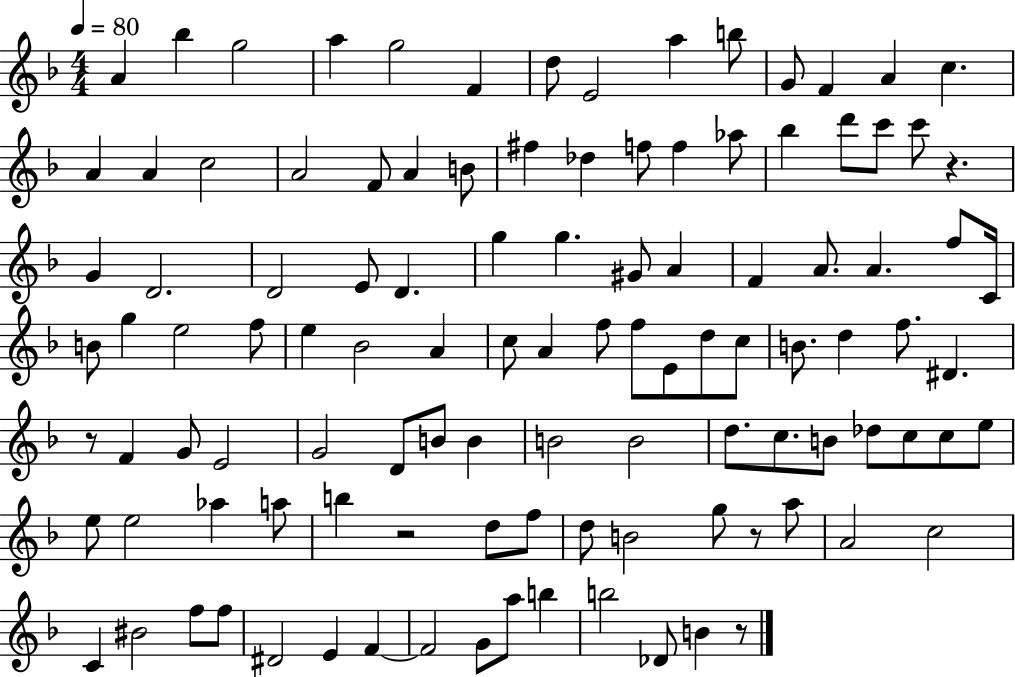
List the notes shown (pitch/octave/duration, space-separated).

A4/q Bb5/q G5/h A5/q G5/h F4/q D5/e E4/h A5/q B5/e G4/e F4/q A4/q C5/q. A4/q A4/q C5/h A4/h F4/e A4/q B4/e F#5/q Db5/q F5/e F5/q Ab5/e Bb5/q D6/e C6/e C6/e R/q. G4/q D4/h. D4/h E4/e D4/q. G5/q G5/q. G#4/e A4/q F4/q A4/e. A4/q. F5/e C4/s B4/e G5/q E5/h F5/e E5/q Bb4/h A4/q C5/e A4/q F5/e F5/e E4/e D5/e C5/e B4/e. D5/q F5/e. D#4/q. R/e F4/q G4/e E4/h G4/h D4/e B4/e B4/q B4/h B4/h D5/e. C5/e. B4/e Db5/e C5/e C5/e E5/e E5/e E5/h Ab5/q A5/e B5/q R/h D5/e F5/e D5/e B4/h G5/e R/e A5/e A4/h C5/h C4/q B#4/h F5/e F5/e D#4/h E4/q F4/q F4/h G4/e A5/e B5/q B5/h Db4/e B4/q R/e